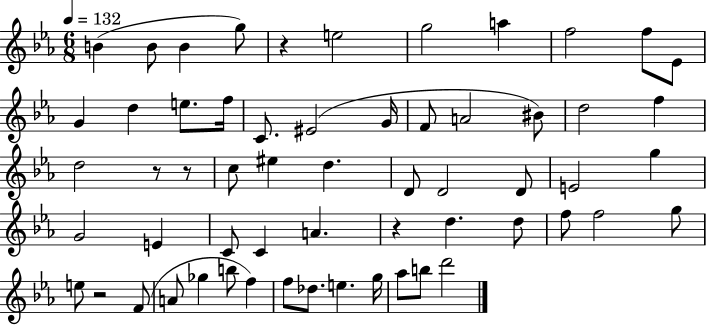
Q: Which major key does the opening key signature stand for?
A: Eb major